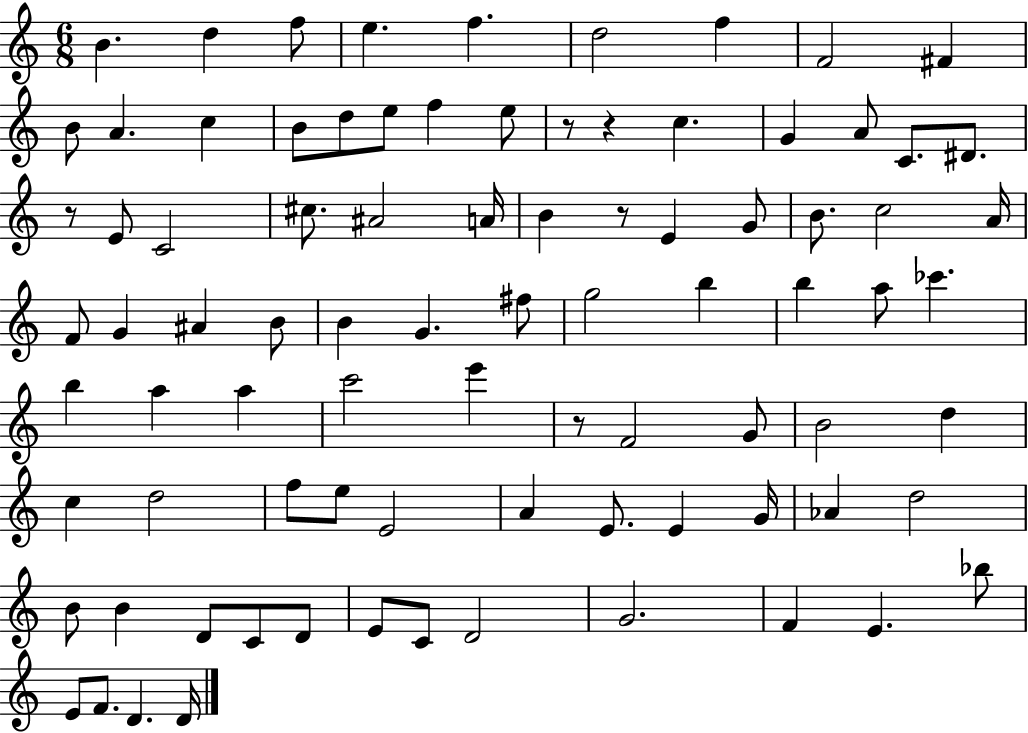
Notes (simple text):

B4/q. D5/q F5/e E5/q. F5/q. D5/h F5/q F4/h F#4/q B4/e A4/q. C5/q B4/e D5/e E5/e F5/q E5/e R/e R/q C5/q. G4/q A4/e C4/e. D#4/e. R/e E4/e C4/h C#5/e. A#4/h A4/s B4/q R/e E4/q G4/e B4/e. C5/h A4/s F4/e G4/q A#4/q B4/e B4/q G4/q. F#5/e G5/h B5/q B5/q A5/e Cb6/q. B5/q A5/q A5/q C6/h E6/q R/e F4/h G4/e B4/h D5/q C5/q D5/h F5/e E5/e E4/h A4/q E4/e. E4/q G4/s Ab4/q D5/h B4/e B4/q D4/e C4/e D4/e E4/e C4/e D4/h G4/h. F4/q E4/q. Bb5/e E4/e F4/e. D4/q. D4/s